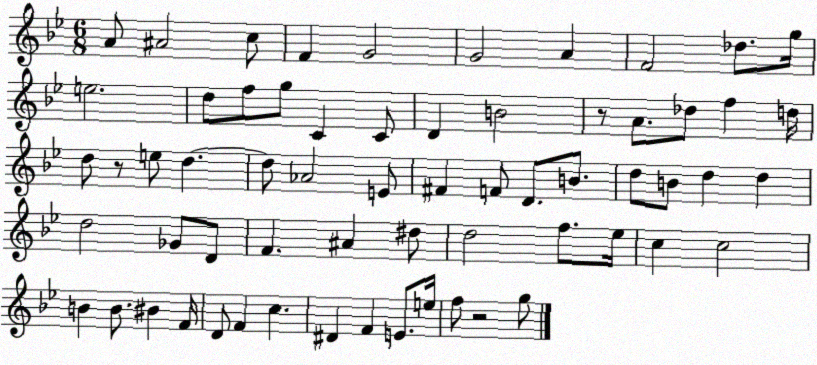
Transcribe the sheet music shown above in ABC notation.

X:1
T:
M:6/8
L:1/8
K:Bb
A ^A4 c | F2 G4 | G4 A2 | F4 _d3/2 g/2 |
=e6 | d f g C2 C | D2 =B4 | z A3/2 _d f2 =d/2 |
d z =e d3- | d _A4 =E | ^F2 =F D3/2 =B3/2 | d =B d2 d2 |
d4 _G D | F3 ^A2 ^d | d4 f3/2 e/2 | c2 c4 |
=B2 =B3/2 ^B2 F/2 | D F2 c3 | ^D2 F2 =E3/2 =e/2 | f z4 g |]